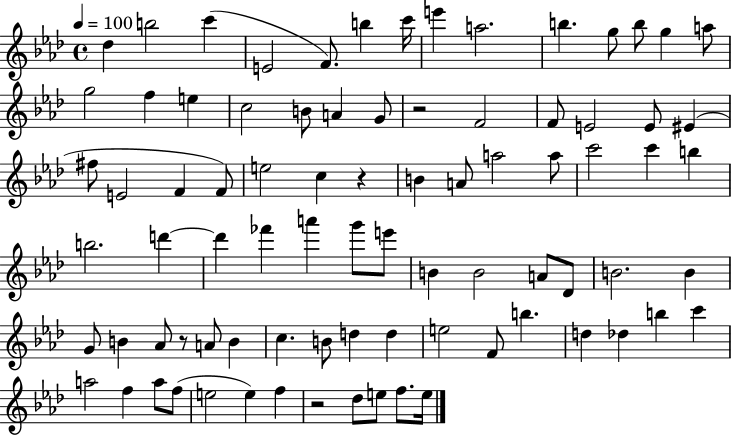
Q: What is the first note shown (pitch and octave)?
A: Db5